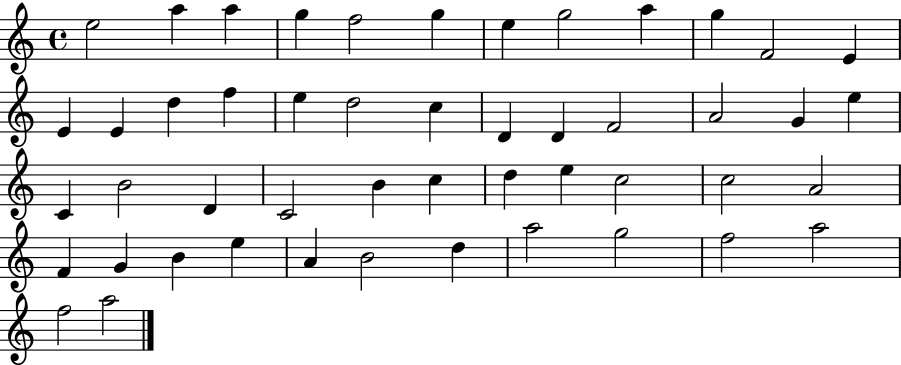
X:1
T:
M:C
L:1/8
K:C
e4 a2 a2 | g2 f4 g2 | e2 g4 a2 | g2 F4 E2 |
E2 E2 d2 f2 | e2 d4 c2 | D2 D2 F4 | A4 G2 e2 |
C2 B4 D2 | C4 B2 c2 | d2 e2 c4 | c4 A4 |
F2 G2 B2 e2 | A2 B4 d2 | a4 g4 | f4 a4 |
f4 a4 |]